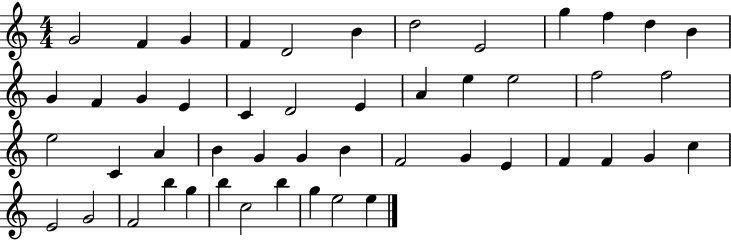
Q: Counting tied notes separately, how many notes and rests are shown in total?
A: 49